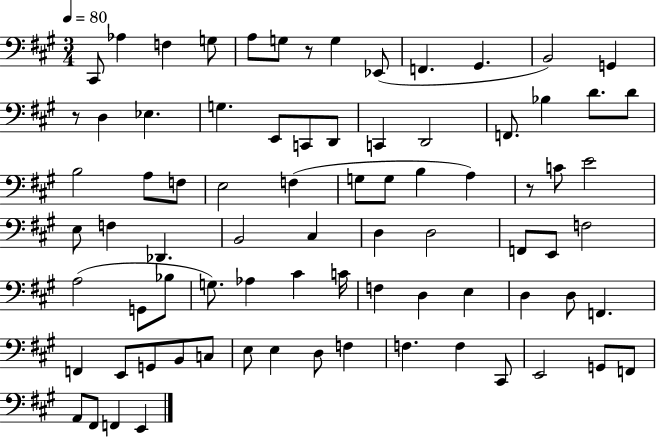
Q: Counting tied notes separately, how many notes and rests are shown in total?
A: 80